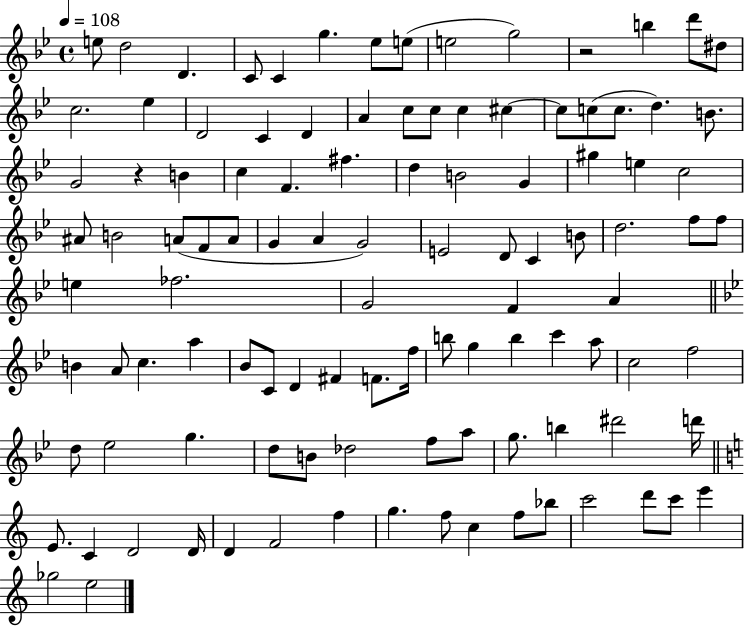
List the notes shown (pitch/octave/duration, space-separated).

E5/e D5/h D4/q. C4/e C4/q G5/q. Eb5/e E5/e E5/h G5/h R/h B5/q D6/e D#5/e C5/h. Eb5/q D4/h C4/q D4/q A4/q C5/e C5/e C5/q C#5/q C#5/e C5/e C5/e. D5/q. B4/e. G4/h R/q B4/q C5/q F4/q. F#5/q. D5/q B4/h G4/q G#5/q E5/q C5/h A#4/e B4/h A4/e F4/e A4/e G4/q A4/q G4/h E4/h D4/e C4/q B4/e D5/h. F5/e F5/e E5/q Fb5/h. G4/h F4/q A4/q B4/q A4/e C5/q. A5/q Bb4/e C4/e D4/q F#4/q F4/e. F5/s B5/e G5/q B5/q C6/q A5/e C5/h F5/h D5/e Eb5/h G5/q. D5/e B4/e Db5/h F5/e A5/e G5/e. B5/q D#6/h D6/s E4/e. C4/q D4/h D4/s D4/q F4/h F5/q G5/q. F5/e C5/q F5/e Bb5/e C6/h D6/e C6/e E6/q Gb5/h E5/h